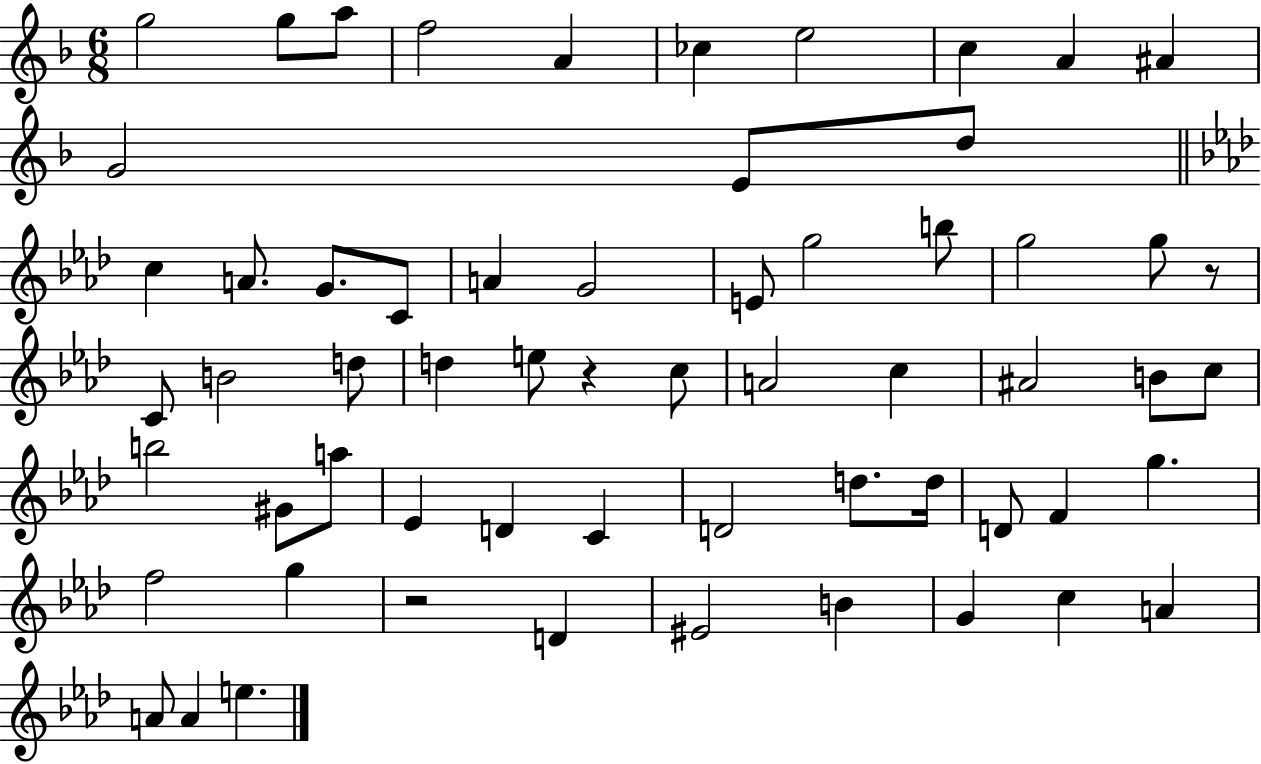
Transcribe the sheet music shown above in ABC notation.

X:1
T:
M:6/8
L:1/8
K:F
g4 g a | f4 A2 | _c2 e4 | c2 A2 ^A2 |
G4 E d ||
K:Ab
c2 =A3/2 G3/2 C | =A2 G4 | =E g4 =b | g4 g z |
C =B4 =d | =d2 =e z2 c | =A4 c2 | ^A4 =B c |
=b4 ^G =a | E2 =D2 C2 | =D4 =d3/2 =d/2 | =D F2 g3 |
f4 g2 | z4 =D2 | ^E4 =B2 | G2 c2 =A2 |
=A =A2 =e3 |]